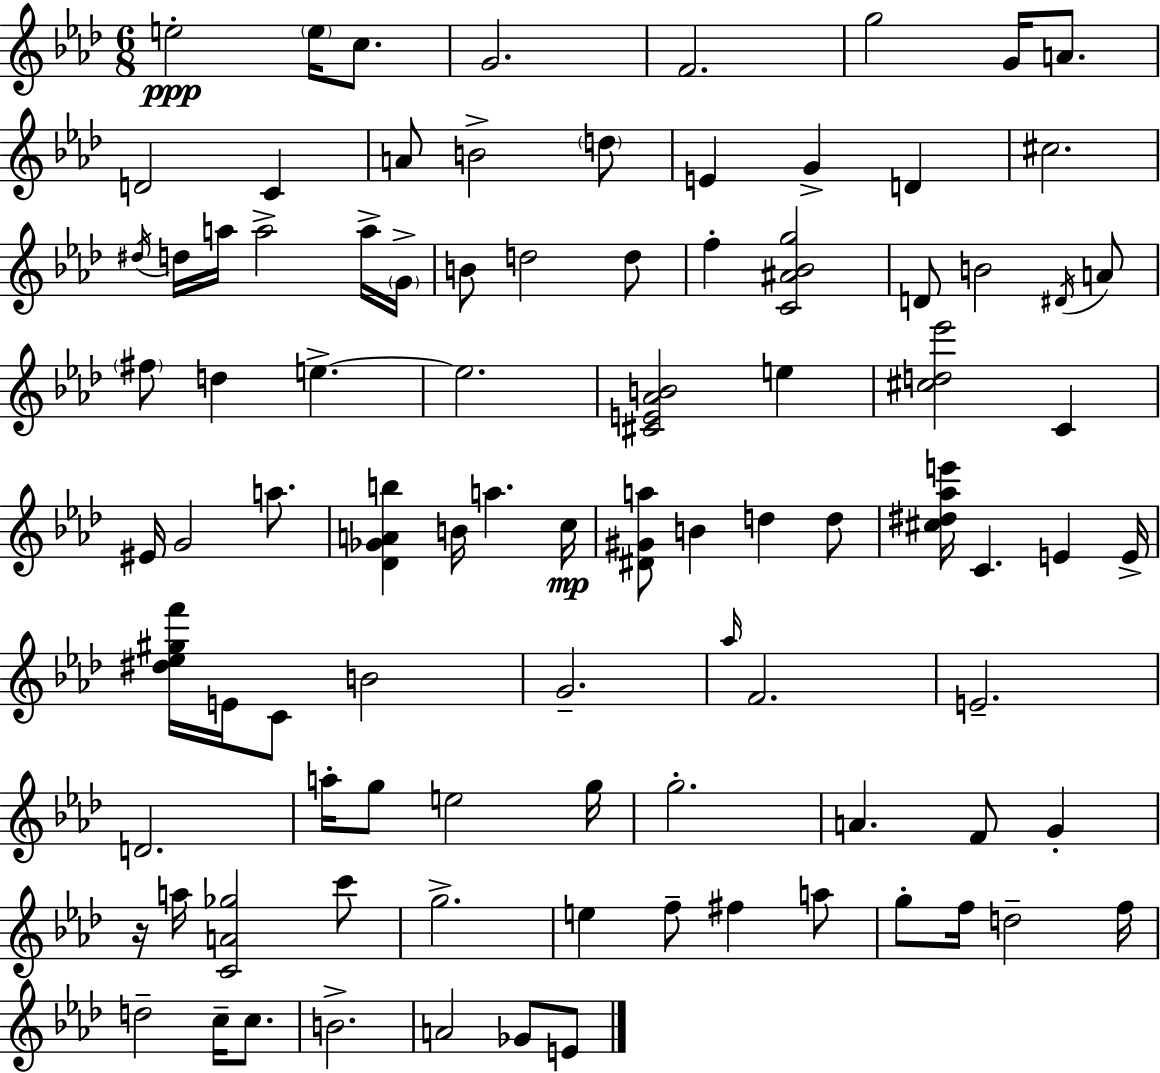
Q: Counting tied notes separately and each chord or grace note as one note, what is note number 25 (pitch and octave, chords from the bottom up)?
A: D5